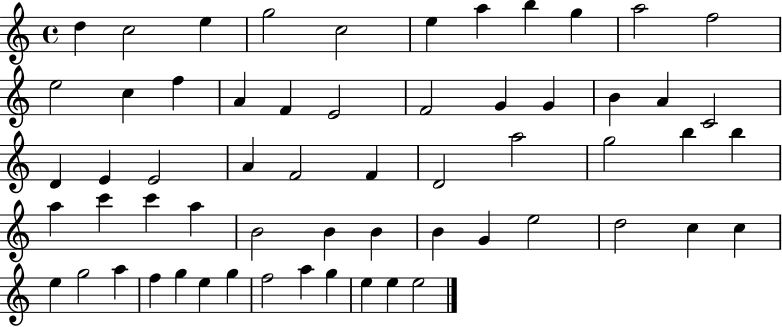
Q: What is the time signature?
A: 4/4